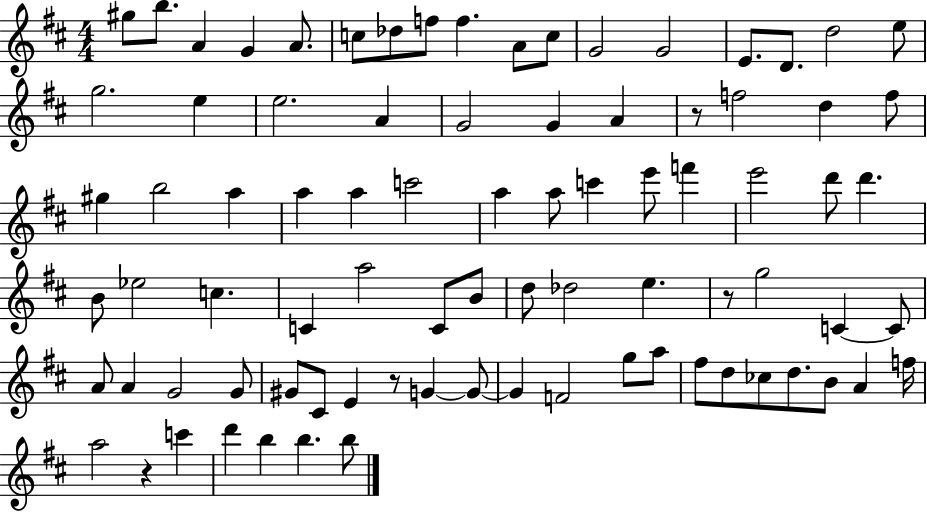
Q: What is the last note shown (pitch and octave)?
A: B5